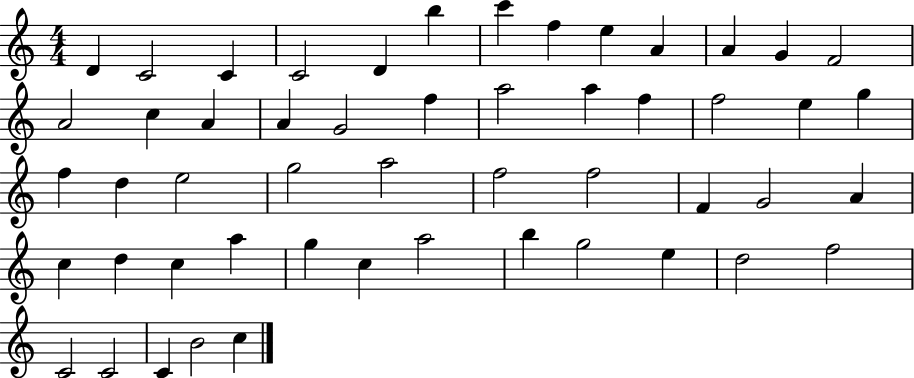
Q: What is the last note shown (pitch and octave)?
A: C5